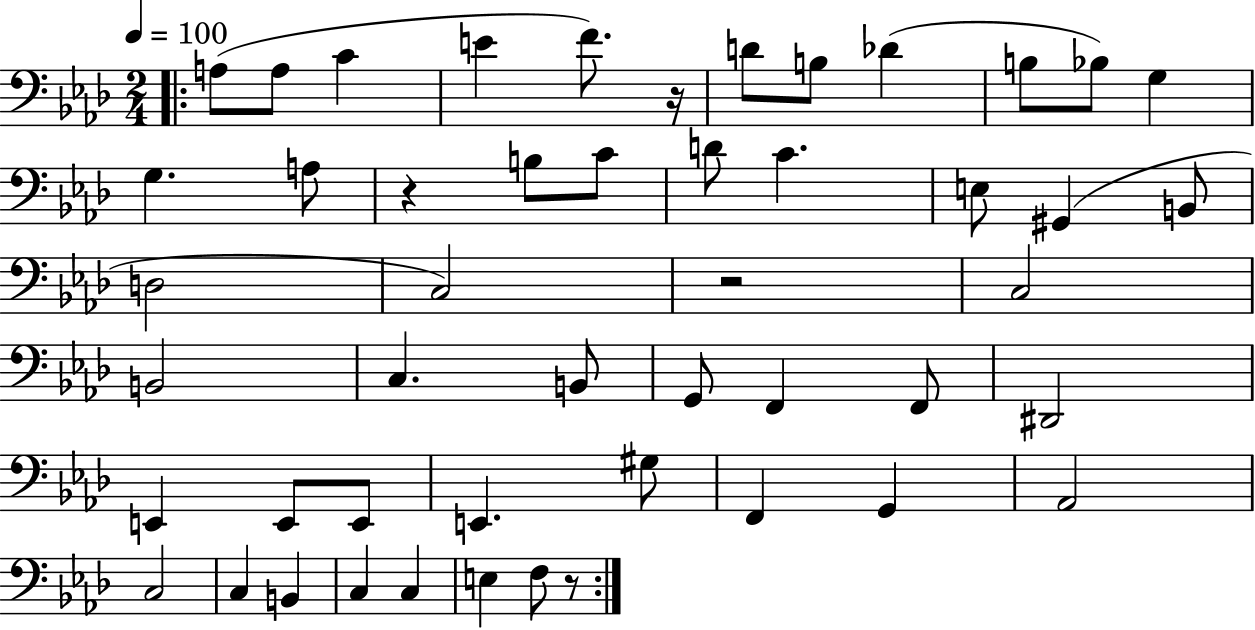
A3/e A3/e C4/q E4/q F4/e. R/s D4/e B3/e Db4/q B3/e Bb3/e G3/q G3/q. A3/e R/q B3/e C4/e D4/e C4/q. E3/e G#2/q B2/e D3/h C3/h R/h C3/h B2/h C3/q. B2/e G2/e F2/q F2/e D#2/h E2/q E2/e E2/e E2/q. G#3/e F2/q G2/q Ab2/h C3/h C3/q B2/q C3/q C3/q E3/q F3/e R/e